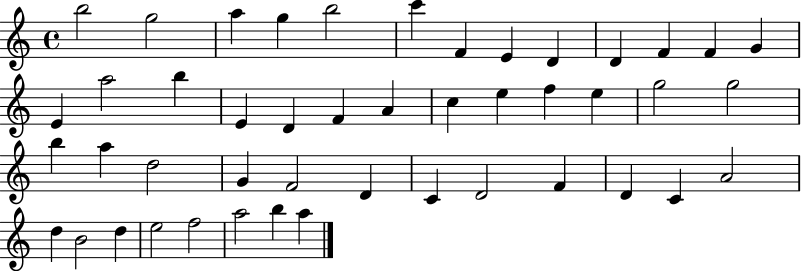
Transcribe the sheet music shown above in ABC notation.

X:1
T:
M:C
L:1/8
K:C
b4 g4 | a2 g2 b4 | c'2 F2 E2 D2 | D2 F2 F2 G2 |
E2 a4 b2 | E2 D2 F2 A2 | c2 e2 f2 e2 | g4 g4 |
b2 a2 d4 | G2 F4 D2 | C2 D4 F2 | D2 C2 A4 |
d2 B4 d2 | e4 f4 | a4 b2 a2 |]